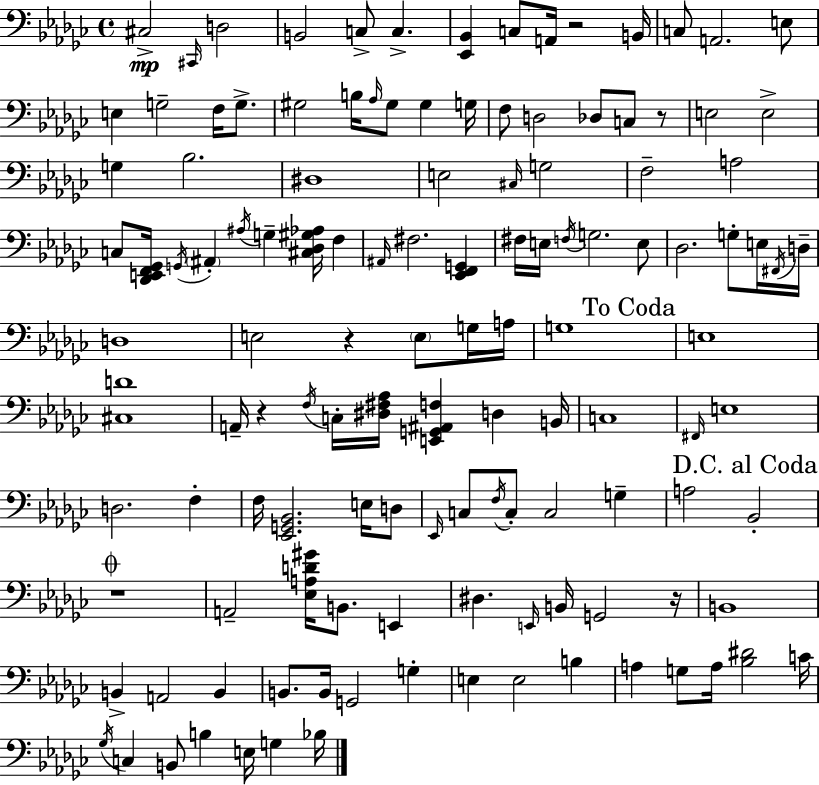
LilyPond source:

{
  \clef bass
  \time 4/4
  \defaultTimeSignature
  \key ees \minor
  cis2->\mp \grace { cis,16 } d2 | b,2 c8-> c4.-> | <ees, bes,>4 c8 a,16 r2 b,16 | c8 a,2. e8 | \break e4 g2-- f16 g8.-> | gis2 b16 \grace { aes16 } gis8 gis4 g16 | f8 d2 des8 c8 r8 | e2 e2-> | \break g4 bes2. | dis1 | e2 \grace { cis16 } g2 | f2-- a2 | \break c8 <des, e, f, ges,>16 \acciaccatura { g,16 } \parenthesize ais,4-. \acciaccatura { ais16 } g4-- <cis des gis aes>16 f4 | \grace { ais,16 } fis2. <ees, f, g,>4 | fis16 e16 \acciaccatura { f16 } g2. e8 | des2. g8-. e16 \acciaccatura { fis,16 } d16-- | \break d1 | e2 r4 \parenthesize e8 g16 a16 | g1 | \once \override Score.RehearsalMark.break-visibility = #begin-of-line-invisible \once \override Score.RehearsalMark.self-alignment-X = #RIGHT \mark "To Coda" e1 | \break <cis d'>1 | a,16-- r4 \acciaccatura { f16 } c16-. <dis fis aes>16 <e, g, ais, f>4 d4 b,16 | c1 | \grace { fis,16 } e1 | \break d2. f4-. | f16 <ees, g, bes,>2. e16 d8 | \grace { ees,16 } c8 \acciaccatura { f16 } c8-. c2 g4-- | a2 bes,2-. | \break \once \override Score.RehearsalMark.break-visibility = #begin-of-line-invisible \once \override Score.RehearsalMark.self-alignment-X = #RIGHT \mark "D.C. al Coda" <>^\markup { \musicglyph "scripts.coda" } r1 | a,2-- <ees a d' gis'>16 b,8. e,4 | dis4. \grace { e,16 } b,16 g,2 r16 | b,1 | \break b,4-> a,2 b,4 | b,8. b,16 g,2 g4-. | e4 e2 b4 | a4 g8 a16 <bes dis'>2 c'16 | \break \acciaccatura { ges16 } c4 b,8 b4 e16 g4 bes16 | \bar "|."
}